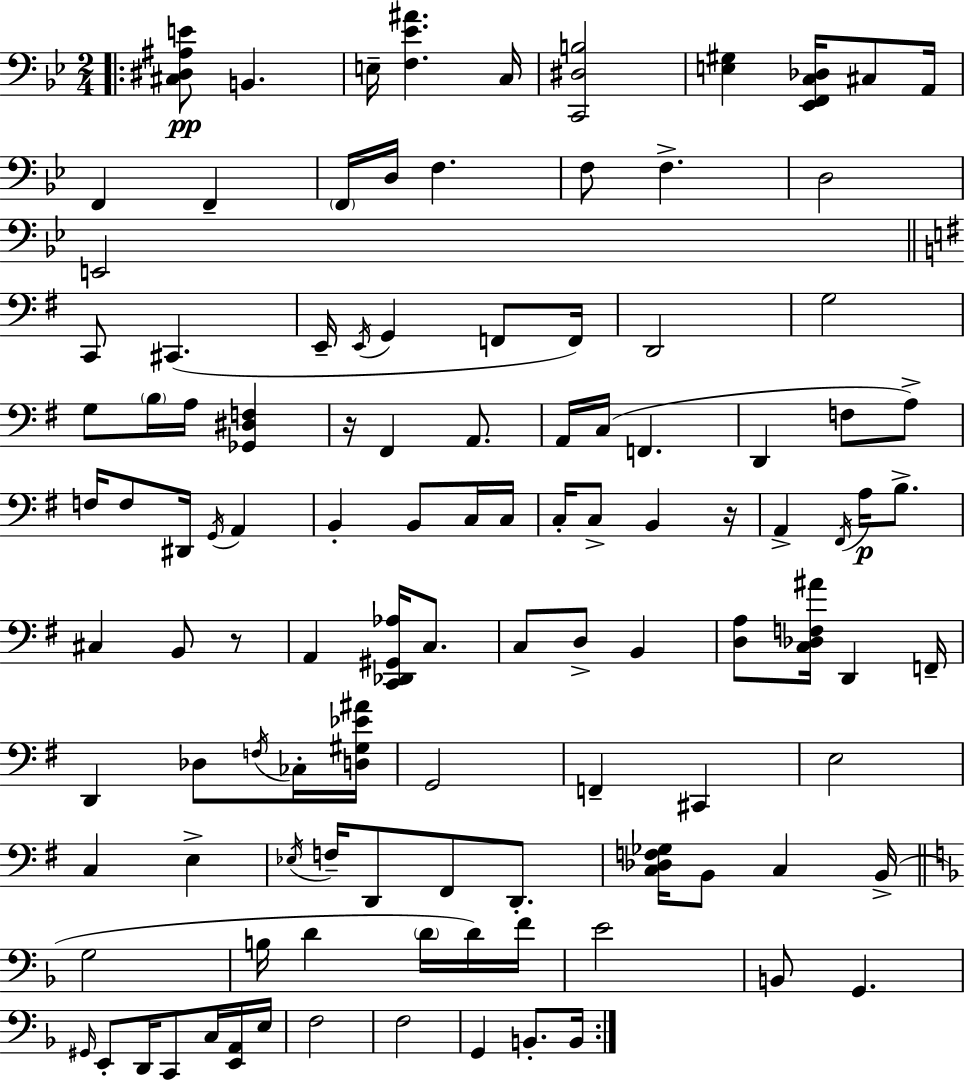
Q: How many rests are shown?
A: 3